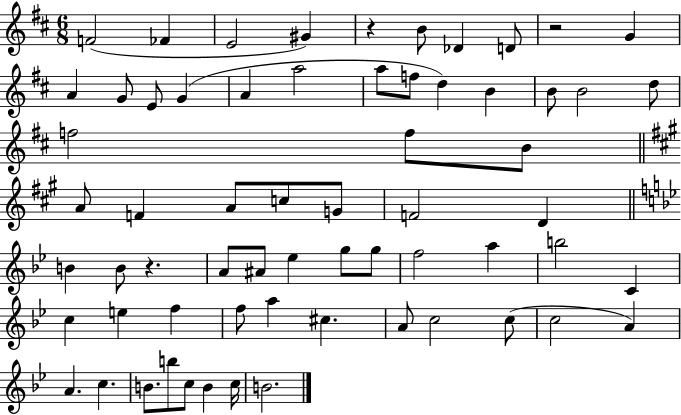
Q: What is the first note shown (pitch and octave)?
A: F4